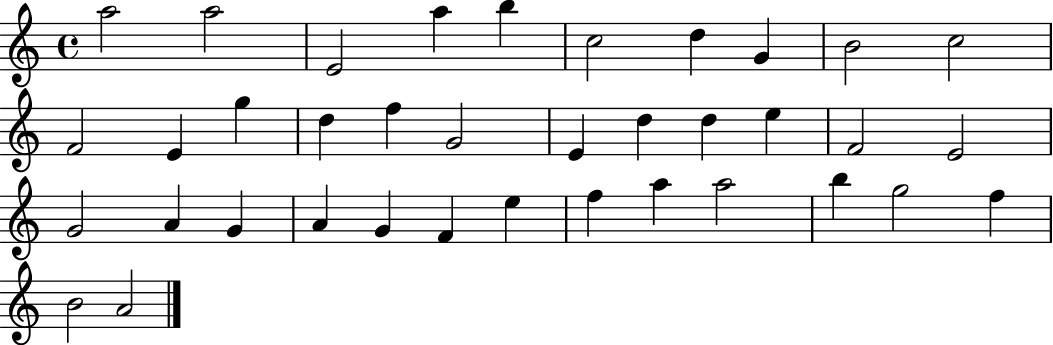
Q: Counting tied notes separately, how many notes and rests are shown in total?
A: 37